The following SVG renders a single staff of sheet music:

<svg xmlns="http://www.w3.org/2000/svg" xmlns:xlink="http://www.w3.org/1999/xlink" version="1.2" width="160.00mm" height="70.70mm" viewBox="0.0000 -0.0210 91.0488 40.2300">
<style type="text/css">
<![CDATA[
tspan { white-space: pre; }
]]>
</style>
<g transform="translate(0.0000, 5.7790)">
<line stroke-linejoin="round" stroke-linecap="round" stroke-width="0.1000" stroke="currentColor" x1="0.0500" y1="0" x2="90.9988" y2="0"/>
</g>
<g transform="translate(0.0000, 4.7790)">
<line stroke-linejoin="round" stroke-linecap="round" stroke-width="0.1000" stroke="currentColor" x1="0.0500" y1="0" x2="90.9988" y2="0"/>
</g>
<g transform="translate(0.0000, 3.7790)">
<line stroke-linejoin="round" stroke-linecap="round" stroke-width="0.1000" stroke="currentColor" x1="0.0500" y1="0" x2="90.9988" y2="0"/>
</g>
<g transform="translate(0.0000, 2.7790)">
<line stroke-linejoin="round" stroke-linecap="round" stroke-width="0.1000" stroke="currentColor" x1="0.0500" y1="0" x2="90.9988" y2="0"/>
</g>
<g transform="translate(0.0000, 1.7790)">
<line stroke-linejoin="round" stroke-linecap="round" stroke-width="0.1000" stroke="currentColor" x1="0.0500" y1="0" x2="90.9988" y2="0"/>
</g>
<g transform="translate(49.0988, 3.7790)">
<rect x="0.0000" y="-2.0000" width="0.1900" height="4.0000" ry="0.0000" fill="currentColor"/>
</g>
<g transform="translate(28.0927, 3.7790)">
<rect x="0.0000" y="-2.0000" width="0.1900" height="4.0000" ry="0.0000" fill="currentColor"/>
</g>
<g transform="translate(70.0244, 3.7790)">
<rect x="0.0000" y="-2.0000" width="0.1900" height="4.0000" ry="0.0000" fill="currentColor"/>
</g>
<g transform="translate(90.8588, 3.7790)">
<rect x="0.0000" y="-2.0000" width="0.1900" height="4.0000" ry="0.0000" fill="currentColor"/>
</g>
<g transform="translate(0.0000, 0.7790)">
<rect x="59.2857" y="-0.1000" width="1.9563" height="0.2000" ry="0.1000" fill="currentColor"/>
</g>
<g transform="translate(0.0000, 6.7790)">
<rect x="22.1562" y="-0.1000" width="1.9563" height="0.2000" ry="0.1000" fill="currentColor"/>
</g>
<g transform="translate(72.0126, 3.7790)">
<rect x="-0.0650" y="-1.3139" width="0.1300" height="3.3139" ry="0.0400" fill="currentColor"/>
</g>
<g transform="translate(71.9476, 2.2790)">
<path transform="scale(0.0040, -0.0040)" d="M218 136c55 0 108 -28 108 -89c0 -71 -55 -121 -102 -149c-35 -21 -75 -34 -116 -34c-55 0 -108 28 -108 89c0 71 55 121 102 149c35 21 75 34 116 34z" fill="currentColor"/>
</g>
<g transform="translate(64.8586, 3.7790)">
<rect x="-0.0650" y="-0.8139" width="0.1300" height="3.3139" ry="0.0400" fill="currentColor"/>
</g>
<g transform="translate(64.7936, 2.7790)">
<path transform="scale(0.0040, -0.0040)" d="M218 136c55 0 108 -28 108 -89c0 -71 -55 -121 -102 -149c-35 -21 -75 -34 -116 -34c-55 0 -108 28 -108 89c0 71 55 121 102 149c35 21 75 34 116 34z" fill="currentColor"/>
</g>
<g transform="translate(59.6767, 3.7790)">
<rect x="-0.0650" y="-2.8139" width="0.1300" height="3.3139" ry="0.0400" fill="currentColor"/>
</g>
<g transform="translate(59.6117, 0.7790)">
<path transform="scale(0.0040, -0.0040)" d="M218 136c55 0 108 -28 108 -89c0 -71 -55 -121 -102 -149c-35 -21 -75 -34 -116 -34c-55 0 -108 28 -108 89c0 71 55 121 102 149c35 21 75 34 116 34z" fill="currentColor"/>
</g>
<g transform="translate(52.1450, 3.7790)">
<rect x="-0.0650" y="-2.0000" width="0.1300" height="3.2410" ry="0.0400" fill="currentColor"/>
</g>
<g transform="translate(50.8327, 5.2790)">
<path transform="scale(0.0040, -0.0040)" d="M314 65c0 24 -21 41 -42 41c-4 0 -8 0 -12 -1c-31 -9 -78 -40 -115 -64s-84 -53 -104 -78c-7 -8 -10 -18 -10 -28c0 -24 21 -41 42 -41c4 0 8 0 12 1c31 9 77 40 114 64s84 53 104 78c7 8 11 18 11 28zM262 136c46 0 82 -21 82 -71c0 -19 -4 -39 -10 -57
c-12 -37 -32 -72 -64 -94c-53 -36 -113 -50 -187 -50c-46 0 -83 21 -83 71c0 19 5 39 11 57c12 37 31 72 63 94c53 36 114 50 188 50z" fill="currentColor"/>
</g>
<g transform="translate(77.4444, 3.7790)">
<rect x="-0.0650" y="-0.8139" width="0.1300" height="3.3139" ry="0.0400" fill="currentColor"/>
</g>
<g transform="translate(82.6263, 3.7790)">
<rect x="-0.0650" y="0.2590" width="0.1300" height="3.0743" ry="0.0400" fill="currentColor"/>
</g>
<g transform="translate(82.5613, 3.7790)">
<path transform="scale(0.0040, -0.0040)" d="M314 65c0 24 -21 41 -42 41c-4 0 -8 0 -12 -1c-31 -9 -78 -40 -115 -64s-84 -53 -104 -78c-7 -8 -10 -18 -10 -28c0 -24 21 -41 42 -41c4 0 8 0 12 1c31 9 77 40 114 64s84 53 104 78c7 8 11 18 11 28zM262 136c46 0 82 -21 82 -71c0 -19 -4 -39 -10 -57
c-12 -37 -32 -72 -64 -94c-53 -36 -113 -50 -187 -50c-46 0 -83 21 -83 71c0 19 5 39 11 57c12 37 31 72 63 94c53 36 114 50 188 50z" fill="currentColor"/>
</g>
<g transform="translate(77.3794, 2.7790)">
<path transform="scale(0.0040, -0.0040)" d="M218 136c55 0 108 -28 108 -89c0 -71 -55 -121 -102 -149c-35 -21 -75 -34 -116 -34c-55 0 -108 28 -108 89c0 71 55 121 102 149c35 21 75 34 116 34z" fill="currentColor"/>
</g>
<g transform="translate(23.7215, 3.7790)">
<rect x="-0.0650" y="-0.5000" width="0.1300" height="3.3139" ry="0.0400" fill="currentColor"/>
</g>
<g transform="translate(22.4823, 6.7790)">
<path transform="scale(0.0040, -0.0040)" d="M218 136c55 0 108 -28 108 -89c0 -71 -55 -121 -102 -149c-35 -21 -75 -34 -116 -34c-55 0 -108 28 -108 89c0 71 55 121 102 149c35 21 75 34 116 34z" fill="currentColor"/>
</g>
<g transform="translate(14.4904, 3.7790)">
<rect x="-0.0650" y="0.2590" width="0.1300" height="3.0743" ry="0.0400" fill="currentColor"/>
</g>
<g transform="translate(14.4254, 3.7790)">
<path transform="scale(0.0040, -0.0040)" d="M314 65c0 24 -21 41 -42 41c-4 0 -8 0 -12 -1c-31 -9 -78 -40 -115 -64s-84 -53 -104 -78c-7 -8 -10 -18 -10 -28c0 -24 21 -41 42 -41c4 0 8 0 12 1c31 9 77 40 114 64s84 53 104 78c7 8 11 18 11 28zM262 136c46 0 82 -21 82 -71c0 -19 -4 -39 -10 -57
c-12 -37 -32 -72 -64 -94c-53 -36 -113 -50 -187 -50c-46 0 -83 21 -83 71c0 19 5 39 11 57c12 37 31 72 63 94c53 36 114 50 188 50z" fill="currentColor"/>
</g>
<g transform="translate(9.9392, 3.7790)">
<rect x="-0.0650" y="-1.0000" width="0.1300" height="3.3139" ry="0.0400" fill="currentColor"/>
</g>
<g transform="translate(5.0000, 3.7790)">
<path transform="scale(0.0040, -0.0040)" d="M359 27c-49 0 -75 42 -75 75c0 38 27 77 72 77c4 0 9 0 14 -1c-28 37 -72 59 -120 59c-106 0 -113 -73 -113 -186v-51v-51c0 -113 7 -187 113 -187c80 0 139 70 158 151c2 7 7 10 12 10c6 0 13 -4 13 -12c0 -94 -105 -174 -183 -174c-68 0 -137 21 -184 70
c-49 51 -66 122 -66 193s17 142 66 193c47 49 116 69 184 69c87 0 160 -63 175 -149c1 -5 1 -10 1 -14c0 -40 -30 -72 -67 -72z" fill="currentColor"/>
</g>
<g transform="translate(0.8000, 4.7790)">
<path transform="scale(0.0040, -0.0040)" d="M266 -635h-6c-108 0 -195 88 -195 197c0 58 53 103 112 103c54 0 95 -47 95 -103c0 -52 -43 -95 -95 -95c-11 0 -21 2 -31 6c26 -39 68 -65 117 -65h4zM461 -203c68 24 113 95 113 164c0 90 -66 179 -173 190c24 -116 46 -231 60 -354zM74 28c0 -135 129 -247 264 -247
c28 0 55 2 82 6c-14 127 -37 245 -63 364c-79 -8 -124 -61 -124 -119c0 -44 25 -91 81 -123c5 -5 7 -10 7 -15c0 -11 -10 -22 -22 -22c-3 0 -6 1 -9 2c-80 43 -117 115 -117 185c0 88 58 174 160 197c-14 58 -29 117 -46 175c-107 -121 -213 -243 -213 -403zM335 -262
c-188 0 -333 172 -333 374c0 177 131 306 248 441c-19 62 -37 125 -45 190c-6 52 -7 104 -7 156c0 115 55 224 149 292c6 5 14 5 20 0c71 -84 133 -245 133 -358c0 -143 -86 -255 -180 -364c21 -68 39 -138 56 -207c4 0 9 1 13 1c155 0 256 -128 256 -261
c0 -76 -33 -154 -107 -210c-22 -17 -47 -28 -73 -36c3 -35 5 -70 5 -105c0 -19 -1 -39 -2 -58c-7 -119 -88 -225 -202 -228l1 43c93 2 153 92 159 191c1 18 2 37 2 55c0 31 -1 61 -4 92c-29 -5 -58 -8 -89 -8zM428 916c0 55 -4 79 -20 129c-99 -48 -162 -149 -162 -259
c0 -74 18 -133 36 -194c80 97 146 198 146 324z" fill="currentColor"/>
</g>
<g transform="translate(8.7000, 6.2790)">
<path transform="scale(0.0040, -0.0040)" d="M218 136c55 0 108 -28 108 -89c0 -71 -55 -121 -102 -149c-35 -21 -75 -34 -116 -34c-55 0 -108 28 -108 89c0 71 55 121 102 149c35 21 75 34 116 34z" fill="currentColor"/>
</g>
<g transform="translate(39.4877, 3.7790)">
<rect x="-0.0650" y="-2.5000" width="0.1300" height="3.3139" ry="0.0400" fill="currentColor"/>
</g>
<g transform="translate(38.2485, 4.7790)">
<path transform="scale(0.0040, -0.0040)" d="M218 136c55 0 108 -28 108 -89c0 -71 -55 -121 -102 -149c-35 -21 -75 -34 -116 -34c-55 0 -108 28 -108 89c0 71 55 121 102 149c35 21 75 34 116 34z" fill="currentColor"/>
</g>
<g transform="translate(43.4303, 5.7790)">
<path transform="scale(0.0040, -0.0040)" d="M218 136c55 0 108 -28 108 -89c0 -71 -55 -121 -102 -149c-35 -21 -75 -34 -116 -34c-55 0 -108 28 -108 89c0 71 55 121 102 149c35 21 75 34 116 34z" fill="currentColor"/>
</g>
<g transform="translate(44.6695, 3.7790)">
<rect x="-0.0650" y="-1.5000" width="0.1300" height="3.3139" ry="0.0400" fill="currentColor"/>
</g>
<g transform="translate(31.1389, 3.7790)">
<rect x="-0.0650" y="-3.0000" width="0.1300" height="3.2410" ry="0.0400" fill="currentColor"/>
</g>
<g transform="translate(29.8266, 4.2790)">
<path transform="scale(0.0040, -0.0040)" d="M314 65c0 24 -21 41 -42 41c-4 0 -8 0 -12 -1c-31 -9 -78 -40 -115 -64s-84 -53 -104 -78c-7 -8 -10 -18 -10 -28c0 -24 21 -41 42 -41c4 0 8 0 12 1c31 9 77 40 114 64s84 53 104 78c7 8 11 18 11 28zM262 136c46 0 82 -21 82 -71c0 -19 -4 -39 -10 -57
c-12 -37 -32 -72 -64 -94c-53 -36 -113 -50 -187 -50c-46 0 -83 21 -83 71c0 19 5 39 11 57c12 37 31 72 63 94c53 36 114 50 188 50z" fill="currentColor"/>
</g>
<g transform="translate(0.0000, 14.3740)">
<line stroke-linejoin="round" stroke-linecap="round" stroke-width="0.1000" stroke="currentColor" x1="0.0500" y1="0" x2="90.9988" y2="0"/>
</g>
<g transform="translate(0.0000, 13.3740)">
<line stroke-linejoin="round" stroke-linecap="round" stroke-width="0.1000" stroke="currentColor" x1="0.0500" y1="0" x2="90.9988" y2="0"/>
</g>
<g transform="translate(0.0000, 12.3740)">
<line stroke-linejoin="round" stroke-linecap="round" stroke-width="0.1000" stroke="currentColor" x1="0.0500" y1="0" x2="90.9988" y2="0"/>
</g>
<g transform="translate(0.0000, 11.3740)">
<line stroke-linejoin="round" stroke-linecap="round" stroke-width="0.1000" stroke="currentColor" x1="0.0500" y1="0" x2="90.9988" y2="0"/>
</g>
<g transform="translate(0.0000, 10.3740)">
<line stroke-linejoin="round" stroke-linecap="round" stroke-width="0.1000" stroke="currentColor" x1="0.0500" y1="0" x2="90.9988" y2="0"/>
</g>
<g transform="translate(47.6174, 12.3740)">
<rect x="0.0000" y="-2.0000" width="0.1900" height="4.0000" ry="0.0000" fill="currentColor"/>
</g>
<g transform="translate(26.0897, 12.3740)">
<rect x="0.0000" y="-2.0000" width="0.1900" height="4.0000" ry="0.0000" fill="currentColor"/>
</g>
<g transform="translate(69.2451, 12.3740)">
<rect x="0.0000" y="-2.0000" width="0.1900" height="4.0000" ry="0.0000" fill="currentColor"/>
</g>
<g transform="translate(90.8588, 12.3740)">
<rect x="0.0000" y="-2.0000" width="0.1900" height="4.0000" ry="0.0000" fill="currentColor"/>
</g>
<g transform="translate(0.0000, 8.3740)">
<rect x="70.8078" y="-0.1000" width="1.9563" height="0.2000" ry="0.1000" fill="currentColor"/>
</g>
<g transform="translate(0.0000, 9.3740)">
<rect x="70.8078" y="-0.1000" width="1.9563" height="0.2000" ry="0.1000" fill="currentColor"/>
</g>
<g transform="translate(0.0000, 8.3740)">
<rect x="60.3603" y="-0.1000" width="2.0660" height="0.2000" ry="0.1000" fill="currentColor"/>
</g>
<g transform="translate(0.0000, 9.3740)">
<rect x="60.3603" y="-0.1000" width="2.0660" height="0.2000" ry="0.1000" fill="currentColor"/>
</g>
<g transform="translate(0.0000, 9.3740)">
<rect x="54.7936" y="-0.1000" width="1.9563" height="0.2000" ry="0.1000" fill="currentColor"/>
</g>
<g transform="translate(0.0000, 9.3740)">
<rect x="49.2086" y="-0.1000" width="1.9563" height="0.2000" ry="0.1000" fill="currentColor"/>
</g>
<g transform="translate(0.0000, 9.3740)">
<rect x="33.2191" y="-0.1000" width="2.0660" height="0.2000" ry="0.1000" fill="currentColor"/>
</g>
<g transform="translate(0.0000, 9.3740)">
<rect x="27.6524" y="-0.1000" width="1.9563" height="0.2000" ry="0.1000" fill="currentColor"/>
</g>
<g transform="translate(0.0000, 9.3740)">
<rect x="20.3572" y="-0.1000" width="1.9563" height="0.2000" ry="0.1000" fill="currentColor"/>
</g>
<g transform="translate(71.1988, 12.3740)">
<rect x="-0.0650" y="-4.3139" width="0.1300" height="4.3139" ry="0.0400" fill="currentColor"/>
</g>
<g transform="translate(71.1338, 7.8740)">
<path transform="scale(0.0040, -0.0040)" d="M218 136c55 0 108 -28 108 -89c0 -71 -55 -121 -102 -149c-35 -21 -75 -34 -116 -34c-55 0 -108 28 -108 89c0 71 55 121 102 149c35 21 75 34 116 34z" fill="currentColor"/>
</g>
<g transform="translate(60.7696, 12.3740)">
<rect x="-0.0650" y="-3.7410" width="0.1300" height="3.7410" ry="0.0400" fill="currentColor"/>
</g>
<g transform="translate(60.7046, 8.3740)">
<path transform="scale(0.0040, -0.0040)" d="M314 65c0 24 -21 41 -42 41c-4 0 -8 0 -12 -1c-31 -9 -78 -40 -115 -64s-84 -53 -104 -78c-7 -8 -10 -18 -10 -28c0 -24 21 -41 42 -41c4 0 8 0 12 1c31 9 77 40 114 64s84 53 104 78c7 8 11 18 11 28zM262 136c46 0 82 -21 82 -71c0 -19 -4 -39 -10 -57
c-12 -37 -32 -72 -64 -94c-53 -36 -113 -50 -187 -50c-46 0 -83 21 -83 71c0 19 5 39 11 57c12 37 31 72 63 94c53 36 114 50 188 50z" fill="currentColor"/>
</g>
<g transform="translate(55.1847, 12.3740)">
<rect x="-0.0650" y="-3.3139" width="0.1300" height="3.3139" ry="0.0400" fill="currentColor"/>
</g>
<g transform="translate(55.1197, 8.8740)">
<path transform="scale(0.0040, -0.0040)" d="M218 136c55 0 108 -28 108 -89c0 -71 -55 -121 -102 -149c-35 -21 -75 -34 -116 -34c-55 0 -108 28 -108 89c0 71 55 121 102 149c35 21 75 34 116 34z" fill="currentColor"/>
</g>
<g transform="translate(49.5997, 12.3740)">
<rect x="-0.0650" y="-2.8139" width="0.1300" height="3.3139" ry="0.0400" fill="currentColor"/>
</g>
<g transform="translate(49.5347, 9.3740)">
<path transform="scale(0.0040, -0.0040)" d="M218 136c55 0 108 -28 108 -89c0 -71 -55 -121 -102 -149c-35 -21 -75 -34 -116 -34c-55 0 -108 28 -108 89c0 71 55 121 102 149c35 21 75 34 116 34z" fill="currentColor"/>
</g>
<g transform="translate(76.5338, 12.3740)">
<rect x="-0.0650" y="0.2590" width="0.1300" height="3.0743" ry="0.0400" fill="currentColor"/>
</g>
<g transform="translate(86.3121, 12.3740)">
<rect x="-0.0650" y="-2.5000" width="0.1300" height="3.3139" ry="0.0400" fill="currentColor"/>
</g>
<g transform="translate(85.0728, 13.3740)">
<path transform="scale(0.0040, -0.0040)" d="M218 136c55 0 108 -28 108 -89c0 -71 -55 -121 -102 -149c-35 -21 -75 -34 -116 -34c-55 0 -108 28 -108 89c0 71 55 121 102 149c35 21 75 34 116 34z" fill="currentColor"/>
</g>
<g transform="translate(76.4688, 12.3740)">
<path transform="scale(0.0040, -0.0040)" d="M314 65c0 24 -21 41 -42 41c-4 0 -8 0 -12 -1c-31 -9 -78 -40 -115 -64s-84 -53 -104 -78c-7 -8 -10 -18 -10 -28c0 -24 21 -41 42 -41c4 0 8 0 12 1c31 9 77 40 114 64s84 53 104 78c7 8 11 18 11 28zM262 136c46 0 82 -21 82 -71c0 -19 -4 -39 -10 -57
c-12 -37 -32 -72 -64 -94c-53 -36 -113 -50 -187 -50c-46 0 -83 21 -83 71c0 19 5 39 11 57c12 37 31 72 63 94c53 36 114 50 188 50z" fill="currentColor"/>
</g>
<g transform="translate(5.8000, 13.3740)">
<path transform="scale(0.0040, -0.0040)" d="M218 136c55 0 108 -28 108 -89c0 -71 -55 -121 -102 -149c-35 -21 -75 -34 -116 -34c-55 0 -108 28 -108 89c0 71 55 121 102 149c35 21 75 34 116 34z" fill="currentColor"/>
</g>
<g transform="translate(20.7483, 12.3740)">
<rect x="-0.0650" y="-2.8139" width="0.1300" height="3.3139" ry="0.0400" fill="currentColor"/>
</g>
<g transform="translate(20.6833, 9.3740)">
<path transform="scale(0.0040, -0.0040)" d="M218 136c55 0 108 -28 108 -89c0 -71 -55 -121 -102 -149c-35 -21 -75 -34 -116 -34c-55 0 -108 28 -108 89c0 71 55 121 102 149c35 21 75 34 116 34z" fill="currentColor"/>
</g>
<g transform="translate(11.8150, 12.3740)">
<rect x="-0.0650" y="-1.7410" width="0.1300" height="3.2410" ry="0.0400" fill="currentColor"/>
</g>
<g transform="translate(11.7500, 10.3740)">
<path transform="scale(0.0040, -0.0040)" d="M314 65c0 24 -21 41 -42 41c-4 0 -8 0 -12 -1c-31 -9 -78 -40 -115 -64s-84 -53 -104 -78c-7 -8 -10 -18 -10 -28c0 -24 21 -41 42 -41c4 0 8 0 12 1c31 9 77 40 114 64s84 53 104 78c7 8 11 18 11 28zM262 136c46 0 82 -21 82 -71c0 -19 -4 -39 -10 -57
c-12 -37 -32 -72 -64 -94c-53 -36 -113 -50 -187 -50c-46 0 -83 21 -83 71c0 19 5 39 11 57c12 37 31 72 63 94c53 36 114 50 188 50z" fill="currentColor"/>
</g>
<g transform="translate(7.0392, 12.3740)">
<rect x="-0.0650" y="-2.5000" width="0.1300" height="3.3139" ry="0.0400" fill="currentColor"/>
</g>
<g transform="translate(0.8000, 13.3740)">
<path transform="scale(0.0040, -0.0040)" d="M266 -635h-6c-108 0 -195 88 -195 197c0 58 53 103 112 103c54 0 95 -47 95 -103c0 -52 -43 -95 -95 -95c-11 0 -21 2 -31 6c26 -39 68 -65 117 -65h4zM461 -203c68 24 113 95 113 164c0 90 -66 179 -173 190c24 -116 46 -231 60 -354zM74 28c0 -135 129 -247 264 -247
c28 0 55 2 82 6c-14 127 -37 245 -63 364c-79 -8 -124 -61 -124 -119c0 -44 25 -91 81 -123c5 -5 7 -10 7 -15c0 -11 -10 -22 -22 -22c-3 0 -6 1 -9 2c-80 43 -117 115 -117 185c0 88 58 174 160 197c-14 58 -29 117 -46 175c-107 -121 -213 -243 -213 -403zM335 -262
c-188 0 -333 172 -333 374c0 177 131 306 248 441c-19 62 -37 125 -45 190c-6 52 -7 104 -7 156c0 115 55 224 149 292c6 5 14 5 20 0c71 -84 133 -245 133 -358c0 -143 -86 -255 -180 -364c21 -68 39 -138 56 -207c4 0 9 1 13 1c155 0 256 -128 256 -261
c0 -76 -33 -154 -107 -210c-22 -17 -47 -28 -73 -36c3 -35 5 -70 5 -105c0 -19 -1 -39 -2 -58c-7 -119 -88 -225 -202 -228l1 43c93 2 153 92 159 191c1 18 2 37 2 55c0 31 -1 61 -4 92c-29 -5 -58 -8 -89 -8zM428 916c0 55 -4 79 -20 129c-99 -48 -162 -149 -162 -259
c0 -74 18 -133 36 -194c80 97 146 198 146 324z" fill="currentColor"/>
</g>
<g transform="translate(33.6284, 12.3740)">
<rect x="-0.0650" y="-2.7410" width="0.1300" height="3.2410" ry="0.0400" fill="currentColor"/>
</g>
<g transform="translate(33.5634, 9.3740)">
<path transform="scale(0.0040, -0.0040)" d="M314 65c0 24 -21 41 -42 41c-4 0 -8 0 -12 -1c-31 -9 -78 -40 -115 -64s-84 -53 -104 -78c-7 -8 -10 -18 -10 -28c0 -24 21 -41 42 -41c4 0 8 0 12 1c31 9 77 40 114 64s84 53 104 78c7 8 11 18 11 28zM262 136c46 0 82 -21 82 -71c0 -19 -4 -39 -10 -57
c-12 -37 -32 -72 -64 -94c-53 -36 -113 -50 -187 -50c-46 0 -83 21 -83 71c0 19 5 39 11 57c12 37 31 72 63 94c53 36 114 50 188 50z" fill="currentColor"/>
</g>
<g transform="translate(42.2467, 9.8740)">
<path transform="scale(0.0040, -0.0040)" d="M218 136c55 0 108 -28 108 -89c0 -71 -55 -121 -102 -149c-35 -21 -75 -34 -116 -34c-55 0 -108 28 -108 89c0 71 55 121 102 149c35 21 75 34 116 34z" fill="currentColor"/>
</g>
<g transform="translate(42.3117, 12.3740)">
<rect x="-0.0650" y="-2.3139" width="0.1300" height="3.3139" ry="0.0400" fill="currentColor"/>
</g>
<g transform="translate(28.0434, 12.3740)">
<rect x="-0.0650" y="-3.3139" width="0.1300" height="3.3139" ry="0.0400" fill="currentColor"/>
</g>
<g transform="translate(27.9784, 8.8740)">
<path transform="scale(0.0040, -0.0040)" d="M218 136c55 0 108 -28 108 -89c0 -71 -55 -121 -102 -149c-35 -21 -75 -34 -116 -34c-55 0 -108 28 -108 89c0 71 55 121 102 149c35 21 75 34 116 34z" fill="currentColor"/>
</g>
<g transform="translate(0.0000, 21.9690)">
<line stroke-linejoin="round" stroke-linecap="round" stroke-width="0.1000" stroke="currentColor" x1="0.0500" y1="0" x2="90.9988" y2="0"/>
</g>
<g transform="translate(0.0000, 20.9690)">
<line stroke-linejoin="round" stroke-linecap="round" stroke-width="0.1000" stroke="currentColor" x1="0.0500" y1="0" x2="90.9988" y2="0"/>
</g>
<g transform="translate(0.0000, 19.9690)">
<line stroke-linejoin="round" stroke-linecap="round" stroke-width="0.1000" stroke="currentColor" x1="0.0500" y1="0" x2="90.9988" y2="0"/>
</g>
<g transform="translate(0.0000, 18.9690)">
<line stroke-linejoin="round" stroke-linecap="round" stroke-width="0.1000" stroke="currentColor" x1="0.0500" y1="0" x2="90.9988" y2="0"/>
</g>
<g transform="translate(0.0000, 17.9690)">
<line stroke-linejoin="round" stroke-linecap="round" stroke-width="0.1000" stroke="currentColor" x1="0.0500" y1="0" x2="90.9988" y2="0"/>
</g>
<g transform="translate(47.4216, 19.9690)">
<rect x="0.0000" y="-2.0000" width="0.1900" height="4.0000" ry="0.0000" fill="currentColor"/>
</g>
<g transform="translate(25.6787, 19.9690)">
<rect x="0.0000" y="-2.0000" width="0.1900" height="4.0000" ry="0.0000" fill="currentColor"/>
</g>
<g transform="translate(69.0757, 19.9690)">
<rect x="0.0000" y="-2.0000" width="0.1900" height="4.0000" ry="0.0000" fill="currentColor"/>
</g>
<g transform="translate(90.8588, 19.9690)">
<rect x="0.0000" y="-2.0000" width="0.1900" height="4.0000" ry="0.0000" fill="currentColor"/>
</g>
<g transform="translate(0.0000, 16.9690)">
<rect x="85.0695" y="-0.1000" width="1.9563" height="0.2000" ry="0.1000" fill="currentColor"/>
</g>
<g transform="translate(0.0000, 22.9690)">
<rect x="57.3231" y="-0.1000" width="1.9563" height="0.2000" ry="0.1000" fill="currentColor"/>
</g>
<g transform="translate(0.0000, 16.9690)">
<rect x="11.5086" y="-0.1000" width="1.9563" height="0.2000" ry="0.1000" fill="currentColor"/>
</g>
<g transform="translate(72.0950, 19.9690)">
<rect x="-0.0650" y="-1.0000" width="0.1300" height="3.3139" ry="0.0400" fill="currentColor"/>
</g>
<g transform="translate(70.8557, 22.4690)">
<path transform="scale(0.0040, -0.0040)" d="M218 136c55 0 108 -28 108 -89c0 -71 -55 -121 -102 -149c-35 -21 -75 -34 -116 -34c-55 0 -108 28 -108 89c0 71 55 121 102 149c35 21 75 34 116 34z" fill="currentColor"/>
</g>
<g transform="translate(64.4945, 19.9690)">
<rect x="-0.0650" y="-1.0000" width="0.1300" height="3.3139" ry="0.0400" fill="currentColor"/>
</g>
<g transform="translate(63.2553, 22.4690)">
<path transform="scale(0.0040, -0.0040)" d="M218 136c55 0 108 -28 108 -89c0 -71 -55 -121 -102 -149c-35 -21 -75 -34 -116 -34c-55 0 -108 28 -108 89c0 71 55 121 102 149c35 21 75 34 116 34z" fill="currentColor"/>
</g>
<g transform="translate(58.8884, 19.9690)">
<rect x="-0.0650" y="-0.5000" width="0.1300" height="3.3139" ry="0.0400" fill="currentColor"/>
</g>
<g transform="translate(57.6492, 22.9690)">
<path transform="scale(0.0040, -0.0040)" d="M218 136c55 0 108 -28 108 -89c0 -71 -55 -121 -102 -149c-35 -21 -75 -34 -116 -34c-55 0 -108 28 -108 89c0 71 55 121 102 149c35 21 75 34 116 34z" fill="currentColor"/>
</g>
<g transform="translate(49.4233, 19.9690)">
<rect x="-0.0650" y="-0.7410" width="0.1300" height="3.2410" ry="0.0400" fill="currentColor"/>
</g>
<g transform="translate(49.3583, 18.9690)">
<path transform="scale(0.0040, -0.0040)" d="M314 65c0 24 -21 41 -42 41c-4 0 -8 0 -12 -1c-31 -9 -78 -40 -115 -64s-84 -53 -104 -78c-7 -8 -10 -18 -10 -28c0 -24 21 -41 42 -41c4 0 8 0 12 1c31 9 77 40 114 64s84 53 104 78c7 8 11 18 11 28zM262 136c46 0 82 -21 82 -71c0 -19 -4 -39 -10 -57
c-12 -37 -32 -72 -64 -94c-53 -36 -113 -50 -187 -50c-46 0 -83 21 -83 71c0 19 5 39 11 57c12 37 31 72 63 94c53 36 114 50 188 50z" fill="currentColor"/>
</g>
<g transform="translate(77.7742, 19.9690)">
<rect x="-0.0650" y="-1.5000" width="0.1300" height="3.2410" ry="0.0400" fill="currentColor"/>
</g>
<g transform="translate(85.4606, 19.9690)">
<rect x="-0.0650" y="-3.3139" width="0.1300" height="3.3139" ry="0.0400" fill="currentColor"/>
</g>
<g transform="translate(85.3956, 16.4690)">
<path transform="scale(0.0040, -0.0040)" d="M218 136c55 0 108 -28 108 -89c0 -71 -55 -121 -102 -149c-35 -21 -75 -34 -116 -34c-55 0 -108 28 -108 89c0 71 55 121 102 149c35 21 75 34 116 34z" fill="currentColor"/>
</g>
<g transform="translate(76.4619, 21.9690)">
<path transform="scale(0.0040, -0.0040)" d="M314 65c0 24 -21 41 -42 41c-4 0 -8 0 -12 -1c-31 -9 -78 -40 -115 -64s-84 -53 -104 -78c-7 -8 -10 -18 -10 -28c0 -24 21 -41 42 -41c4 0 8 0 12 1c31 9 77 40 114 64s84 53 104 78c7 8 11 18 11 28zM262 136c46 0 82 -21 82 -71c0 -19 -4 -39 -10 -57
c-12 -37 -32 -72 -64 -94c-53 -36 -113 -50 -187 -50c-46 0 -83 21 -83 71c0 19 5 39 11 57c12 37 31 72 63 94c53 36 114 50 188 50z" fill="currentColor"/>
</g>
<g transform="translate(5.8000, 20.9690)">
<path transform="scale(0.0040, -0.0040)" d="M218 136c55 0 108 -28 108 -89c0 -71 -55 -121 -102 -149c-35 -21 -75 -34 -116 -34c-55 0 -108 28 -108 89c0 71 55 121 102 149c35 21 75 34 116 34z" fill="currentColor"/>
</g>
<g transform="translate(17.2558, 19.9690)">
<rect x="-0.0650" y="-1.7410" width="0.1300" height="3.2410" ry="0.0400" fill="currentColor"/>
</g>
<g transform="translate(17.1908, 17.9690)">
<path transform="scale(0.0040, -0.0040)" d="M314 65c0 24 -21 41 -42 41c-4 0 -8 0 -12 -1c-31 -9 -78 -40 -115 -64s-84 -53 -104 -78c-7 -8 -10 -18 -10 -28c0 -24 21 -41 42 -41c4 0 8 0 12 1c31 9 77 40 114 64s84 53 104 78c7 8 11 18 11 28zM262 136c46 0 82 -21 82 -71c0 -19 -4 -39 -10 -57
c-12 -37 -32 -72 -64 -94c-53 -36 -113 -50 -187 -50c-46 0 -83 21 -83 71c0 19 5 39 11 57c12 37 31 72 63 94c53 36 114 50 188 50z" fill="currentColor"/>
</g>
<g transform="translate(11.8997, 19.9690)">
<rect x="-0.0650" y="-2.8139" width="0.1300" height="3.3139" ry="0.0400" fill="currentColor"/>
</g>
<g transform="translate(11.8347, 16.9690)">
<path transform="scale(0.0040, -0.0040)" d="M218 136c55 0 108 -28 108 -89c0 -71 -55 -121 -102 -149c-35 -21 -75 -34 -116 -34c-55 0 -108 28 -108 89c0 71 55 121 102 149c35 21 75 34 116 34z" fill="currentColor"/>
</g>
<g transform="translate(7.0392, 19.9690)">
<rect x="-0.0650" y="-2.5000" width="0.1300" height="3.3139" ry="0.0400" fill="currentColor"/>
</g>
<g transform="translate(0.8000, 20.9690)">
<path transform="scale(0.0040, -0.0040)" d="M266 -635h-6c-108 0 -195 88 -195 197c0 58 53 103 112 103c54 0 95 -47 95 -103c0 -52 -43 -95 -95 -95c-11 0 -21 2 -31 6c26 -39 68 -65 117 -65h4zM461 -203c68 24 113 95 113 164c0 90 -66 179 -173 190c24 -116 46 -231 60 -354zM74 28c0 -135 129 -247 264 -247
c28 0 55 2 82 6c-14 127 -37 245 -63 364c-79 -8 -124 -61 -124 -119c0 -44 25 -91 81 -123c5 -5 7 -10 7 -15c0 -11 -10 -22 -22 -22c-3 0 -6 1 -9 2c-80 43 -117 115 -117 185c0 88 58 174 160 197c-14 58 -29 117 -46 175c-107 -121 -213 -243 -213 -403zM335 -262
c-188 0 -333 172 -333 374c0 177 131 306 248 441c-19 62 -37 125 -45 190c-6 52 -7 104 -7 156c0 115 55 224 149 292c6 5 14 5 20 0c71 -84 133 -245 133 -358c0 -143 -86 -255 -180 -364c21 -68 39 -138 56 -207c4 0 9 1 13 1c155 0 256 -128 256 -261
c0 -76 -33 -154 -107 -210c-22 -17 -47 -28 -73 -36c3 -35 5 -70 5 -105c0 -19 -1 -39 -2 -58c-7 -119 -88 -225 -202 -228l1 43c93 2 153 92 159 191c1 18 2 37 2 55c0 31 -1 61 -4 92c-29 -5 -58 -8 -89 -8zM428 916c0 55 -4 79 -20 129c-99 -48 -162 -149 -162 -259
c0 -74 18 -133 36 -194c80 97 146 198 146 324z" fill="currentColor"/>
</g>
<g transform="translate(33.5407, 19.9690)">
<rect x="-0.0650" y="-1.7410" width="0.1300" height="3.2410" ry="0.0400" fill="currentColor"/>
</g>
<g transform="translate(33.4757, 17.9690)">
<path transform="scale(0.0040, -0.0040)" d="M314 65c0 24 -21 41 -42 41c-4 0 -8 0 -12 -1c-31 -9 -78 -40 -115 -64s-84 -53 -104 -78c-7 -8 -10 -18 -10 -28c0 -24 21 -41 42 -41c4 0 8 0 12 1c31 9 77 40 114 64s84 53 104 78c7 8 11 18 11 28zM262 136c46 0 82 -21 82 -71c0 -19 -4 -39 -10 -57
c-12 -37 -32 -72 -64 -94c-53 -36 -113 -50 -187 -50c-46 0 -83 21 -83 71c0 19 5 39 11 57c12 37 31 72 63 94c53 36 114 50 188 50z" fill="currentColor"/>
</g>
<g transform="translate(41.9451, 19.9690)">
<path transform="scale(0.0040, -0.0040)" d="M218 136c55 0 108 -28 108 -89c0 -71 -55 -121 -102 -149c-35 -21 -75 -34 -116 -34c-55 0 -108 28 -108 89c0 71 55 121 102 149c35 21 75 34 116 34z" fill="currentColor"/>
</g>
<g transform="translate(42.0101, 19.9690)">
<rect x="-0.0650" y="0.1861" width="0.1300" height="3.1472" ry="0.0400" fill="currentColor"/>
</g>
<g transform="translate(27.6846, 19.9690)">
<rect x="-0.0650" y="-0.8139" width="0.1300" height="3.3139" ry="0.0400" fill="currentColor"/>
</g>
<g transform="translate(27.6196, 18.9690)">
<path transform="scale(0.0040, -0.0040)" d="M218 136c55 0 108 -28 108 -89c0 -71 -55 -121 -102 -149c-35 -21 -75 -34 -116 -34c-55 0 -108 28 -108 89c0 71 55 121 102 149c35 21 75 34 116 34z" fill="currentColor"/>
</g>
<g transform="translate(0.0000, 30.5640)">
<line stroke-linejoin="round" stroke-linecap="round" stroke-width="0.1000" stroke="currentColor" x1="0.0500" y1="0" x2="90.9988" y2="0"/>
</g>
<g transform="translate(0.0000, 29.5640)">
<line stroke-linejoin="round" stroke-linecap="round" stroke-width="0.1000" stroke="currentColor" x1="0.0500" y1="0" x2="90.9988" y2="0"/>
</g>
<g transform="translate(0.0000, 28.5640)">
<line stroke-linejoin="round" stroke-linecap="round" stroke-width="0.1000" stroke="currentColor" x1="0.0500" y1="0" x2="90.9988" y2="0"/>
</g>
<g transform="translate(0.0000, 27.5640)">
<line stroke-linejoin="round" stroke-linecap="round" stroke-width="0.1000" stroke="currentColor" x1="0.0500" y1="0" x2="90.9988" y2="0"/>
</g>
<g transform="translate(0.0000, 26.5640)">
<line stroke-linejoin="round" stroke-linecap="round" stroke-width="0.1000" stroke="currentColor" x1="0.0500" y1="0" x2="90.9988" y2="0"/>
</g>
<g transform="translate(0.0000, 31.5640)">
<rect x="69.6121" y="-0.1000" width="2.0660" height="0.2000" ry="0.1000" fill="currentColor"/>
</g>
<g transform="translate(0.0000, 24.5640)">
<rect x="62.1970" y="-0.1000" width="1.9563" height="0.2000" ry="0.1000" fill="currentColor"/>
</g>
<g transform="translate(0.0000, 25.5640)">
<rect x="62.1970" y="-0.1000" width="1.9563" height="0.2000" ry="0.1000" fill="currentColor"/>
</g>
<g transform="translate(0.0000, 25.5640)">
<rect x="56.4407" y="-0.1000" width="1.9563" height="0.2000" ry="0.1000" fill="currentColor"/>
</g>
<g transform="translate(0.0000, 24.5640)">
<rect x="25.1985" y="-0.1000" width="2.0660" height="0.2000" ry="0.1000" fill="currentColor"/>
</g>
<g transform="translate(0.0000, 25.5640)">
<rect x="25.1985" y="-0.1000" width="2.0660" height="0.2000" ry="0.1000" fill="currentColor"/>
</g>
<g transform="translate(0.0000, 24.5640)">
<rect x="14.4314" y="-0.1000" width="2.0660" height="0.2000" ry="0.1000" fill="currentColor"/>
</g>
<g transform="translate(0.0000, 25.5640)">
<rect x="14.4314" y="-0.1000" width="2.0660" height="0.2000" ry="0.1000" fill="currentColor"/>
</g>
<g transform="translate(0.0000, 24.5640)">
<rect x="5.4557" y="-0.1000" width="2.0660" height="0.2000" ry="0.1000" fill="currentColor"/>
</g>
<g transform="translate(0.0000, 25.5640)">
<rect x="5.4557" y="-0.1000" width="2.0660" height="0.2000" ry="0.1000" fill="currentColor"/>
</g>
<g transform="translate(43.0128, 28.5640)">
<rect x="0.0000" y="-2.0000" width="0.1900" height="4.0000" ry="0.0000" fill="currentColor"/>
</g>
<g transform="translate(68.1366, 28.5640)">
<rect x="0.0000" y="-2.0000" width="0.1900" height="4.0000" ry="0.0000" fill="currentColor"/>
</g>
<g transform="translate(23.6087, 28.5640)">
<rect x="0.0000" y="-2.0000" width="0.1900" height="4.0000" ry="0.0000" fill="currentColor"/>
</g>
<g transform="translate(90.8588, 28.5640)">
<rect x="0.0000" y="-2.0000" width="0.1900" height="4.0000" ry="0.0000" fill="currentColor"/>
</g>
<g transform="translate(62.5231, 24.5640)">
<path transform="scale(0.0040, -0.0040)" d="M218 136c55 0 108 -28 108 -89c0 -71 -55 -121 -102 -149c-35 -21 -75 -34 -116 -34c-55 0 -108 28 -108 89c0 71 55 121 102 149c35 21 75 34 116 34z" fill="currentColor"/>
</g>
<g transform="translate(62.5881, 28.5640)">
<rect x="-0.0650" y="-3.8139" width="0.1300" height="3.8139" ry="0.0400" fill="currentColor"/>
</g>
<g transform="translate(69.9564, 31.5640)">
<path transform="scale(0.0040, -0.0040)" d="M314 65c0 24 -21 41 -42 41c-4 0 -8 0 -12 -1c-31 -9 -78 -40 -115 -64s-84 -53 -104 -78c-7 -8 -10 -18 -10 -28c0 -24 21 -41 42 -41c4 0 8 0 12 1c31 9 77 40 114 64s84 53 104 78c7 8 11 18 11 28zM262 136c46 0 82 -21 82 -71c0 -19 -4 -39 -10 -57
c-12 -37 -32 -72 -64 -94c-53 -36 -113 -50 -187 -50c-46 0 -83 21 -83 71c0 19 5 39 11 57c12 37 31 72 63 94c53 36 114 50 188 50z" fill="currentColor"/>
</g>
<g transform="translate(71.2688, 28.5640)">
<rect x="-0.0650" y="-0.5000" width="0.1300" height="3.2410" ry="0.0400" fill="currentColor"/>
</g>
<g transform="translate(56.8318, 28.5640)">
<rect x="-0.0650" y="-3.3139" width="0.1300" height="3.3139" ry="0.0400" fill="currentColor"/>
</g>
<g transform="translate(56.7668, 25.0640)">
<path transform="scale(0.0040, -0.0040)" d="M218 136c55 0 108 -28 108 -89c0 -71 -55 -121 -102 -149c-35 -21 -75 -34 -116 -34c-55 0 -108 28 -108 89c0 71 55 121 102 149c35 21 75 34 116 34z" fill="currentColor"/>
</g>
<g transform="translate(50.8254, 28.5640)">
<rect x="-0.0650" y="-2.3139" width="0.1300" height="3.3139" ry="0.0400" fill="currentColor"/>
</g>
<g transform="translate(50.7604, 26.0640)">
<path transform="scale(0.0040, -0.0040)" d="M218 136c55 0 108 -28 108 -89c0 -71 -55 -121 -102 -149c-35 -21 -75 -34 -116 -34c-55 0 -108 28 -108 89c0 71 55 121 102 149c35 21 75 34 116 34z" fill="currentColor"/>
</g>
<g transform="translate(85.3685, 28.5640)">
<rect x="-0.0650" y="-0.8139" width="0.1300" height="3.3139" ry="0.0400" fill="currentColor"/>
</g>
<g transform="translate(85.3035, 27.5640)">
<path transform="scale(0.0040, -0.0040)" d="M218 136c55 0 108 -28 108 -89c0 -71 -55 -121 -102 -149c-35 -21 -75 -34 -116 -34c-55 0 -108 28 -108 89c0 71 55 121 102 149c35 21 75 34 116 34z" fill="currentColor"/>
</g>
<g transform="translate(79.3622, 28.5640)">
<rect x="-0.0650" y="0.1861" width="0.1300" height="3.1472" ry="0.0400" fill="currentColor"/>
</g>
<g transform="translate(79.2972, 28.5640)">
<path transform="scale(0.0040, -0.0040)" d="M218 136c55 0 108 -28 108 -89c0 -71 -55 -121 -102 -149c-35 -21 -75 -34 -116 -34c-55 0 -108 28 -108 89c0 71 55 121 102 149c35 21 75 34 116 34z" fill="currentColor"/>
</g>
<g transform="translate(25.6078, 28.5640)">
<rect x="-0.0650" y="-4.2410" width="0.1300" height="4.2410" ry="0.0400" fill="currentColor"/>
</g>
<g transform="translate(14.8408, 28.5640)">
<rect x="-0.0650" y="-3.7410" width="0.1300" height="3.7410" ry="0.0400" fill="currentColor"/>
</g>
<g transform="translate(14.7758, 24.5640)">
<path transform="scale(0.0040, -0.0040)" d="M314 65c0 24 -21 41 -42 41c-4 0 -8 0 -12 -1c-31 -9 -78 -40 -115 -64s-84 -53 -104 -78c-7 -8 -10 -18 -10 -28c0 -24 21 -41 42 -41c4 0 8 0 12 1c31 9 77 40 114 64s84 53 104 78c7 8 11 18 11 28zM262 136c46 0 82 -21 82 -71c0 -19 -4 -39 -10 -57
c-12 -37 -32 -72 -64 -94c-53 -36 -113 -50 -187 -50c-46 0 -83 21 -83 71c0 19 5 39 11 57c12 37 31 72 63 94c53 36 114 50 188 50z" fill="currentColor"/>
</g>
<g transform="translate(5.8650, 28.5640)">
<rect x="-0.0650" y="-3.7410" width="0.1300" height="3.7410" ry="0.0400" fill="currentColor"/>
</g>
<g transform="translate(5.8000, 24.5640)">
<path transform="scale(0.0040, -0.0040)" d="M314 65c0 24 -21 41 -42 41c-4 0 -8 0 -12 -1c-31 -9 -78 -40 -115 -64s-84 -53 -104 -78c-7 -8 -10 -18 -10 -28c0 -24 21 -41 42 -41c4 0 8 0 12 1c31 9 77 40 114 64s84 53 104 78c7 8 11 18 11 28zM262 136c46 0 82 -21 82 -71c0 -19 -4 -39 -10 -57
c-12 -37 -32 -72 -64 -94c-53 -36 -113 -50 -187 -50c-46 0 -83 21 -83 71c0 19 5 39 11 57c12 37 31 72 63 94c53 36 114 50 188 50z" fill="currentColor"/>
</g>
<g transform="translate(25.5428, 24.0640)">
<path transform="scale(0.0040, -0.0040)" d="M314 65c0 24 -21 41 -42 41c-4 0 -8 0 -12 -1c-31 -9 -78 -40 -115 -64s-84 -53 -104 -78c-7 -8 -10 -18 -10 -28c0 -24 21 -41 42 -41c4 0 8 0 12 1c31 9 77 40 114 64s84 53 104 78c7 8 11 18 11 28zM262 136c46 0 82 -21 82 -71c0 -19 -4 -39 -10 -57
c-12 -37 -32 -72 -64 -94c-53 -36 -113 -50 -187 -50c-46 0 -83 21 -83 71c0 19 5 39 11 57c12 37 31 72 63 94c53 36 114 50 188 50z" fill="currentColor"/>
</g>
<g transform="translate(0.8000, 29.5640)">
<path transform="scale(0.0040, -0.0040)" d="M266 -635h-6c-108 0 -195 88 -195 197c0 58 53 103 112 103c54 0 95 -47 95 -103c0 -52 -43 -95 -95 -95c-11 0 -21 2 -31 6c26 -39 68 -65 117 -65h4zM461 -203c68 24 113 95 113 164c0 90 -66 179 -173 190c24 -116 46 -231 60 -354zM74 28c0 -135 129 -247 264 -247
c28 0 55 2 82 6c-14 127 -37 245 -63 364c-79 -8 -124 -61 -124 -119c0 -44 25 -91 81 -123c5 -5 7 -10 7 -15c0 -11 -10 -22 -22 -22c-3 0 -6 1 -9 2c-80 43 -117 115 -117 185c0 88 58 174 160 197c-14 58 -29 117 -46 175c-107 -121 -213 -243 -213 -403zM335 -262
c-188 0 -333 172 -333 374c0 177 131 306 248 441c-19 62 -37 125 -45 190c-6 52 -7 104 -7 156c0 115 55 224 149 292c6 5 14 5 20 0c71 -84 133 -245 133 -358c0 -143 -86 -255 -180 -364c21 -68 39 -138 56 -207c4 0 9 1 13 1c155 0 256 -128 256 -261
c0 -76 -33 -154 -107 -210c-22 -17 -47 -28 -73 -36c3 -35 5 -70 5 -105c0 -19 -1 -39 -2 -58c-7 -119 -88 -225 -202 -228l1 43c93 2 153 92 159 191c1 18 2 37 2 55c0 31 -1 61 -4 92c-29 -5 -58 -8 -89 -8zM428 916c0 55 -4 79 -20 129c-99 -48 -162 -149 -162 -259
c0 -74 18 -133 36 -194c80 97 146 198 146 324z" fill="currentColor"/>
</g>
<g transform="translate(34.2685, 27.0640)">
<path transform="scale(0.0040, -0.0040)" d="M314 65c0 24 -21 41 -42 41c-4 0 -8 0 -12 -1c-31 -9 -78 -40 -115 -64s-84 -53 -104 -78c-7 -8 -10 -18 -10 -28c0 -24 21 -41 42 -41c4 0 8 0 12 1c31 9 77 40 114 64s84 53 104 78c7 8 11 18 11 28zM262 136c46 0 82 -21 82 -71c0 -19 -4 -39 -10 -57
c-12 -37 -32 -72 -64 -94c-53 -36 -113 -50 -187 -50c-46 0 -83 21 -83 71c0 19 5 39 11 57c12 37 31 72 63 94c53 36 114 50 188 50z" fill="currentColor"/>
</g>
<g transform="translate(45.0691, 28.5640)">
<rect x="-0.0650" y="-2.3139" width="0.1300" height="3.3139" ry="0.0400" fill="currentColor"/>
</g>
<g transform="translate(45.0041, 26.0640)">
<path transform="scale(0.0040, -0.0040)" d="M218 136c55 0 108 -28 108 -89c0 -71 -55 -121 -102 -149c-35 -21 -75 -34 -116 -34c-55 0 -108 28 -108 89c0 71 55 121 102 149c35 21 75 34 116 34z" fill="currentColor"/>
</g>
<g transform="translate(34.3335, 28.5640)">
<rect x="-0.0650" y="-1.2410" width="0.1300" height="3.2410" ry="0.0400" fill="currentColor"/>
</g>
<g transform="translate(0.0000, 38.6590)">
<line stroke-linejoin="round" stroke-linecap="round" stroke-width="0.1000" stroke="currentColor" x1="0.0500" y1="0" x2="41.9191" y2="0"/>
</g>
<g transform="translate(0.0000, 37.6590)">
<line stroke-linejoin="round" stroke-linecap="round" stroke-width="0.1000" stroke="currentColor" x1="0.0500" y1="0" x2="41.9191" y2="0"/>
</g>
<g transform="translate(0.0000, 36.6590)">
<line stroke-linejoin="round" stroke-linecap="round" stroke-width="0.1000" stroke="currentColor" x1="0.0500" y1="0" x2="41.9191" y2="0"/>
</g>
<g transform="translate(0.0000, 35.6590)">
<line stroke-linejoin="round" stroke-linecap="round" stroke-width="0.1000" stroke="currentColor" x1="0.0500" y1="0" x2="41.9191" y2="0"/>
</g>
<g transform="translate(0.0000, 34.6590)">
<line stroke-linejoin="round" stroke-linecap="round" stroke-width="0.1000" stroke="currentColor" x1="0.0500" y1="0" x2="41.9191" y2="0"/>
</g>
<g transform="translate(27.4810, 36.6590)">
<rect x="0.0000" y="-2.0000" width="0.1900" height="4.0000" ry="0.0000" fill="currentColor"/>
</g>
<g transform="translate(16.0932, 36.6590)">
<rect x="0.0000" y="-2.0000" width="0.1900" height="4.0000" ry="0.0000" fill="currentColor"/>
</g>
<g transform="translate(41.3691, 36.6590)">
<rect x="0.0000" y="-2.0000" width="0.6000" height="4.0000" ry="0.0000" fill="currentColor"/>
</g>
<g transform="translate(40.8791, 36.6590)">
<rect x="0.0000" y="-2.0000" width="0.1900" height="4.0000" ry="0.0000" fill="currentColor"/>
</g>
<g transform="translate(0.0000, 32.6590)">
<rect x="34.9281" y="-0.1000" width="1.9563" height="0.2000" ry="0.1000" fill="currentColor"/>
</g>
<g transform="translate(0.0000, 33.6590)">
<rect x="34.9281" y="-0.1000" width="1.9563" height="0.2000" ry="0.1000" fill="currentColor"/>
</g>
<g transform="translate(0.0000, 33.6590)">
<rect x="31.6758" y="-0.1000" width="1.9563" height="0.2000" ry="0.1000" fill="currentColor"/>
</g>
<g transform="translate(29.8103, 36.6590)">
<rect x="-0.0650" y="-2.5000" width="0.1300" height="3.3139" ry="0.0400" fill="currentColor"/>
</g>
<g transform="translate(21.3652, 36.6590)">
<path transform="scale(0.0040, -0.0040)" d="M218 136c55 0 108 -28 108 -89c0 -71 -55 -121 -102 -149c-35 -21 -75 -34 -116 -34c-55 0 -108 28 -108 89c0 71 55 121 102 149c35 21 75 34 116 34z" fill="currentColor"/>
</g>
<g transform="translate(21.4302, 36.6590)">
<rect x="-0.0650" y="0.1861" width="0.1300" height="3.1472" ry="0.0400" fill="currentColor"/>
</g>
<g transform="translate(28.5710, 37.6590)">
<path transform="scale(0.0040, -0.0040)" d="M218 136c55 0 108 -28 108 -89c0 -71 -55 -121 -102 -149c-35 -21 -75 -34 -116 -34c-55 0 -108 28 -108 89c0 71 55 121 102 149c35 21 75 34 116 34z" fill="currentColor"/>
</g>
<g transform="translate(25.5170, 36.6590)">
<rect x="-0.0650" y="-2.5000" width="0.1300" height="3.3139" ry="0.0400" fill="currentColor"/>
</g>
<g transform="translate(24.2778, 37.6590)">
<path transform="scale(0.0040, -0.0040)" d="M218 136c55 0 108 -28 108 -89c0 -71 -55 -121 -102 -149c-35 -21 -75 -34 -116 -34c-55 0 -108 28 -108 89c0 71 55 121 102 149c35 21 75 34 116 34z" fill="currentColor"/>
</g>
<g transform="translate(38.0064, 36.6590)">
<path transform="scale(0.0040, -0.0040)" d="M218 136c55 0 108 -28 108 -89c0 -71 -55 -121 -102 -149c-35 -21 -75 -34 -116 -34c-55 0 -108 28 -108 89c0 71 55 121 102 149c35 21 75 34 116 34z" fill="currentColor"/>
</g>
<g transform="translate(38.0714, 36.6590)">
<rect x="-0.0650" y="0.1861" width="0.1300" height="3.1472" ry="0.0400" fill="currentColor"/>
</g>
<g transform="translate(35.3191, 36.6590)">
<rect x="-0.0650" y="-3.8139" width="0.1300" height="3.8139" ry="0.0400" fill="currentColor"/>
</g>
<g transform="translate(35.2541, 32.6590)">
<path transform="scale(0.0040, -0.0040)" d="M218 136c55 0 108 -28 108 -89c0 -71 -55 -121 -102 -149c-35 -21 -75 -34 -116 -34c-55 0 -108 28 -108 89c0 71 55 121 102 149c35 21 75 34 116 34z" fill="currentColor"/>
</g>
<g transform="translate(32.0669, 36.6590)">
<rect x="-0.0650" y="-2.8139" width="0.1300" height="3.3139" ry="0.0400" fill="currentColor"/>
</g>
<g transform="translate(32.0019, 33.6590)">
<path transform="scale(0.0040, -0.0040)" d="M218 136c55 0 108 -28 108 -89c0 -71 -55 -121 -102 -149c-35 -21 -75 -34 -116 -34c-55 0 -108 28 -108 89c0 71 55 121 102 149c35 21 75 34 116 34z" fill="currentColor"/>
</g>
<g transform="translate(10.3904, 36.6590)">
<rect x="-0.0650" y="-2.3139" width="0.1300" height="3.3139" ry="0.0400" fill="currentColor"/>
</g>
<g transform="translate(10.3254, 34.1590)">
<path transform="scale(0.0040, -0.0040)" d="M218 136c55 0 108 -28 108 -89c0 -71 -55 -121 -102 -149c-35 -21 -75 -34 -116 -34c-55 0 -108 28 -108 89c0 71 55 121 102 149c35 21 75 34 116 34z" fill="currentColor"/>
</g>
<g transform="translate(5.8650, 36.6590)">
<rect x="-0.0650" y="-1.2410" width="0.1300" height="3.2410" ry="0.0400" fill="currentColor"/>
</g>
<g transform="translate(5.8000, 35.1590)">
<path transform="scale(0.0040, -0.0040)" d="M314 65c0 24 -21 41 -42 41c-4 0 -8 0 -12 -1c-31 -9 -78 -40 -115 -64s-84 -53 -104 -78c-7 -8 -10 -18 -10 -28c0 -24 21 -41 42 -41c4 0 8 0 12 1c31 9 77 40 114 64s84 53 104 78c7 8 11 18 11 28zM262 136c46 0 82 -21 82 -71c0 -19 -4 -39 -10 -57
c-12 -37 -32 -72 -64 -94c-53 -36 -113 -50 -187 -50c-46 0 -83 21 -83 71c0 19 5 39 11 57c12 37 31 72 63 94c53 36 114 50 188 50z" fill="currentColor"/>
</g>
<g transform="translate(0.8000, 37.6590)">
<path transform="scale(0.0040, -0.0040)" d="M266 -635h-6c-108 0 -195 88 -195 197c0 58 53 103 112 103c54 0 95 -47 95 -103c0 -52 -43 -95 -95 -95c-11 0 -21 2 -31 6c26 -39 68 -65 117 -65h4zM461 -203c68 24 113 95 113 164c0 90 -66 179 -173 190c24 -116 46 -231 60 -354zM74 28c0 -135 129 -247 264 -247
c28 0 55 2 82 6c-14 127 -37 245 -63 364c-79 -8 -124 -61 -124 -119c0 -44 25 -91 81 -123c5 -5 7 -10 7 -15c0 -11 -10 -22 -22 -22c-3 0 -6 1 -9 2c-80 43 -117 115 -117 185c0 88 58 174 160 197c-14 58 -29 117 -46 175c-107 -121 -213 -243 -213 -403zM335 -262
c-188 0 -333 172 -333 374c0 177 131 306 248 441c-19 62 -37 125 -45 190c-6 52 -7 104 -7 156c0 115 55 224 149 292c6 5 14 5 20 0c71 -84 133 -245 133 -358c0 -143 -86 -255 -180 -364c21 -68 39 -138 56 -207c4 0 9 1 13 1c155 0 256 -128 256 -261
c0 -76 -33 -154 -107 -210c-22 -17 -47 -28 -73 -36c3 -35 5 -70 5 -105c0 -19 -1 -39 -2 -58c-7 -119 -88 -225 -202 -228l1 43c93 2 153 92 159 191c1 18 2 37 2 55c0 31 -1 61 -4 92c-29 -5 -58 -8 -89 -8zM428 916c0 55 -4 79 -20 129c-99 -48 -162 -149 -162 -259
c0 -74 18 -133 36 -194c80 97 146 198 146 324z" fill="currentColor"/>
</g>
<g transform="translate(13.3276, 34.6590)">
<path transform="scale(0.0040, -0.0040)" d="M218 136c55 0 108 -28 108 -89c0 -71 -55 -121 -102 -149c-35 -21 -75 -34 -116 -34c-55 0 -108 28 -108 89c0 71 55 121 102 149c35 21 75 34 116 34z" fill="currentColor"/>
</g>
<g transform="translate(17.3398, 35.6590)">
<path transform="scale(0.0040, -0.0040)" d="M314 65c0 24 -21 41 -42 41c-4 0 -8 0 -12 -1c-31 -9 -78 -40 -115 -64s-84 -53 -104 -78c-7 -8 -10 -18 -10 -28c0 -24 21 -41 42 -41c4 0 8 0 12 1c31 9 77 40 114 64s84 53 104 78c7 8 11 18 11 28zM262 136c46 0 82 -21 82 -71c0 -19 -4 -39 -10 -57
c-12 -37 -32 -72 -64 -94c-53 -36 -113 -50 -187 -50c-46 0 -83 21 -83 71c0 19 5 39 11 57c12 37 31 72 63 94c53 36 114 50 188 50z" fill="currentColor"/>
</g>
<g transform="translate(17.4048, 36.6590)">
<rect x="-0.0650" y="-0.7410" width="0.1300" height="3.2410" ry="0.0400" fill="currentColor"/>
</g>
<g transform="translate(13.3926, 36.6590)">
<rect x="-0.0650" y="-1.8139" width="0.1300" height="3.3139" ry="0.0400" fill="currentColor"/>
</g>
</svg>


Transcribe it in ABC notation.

X:1
T:
M:C
L:1/8
K:C
D2 B4 C2 | A4 G2 E2 | F4 a2 d2 | e2 d2 B4 |
G2 f4 a2 | b2 a4 g2 | a2 b2 c'4 | d'2 B4 G2 |
G2 a2 f4 | d2 f4 B2 | d4 C2 D2 | D2 E4 b2 |
c'4 c'4 | d'4 e4 | g2 g2 b2 c'2 | C4 B2 d2 |
e4 g2 f2 | d4 B2 G2 | G2 a2 c'2 B2 |]